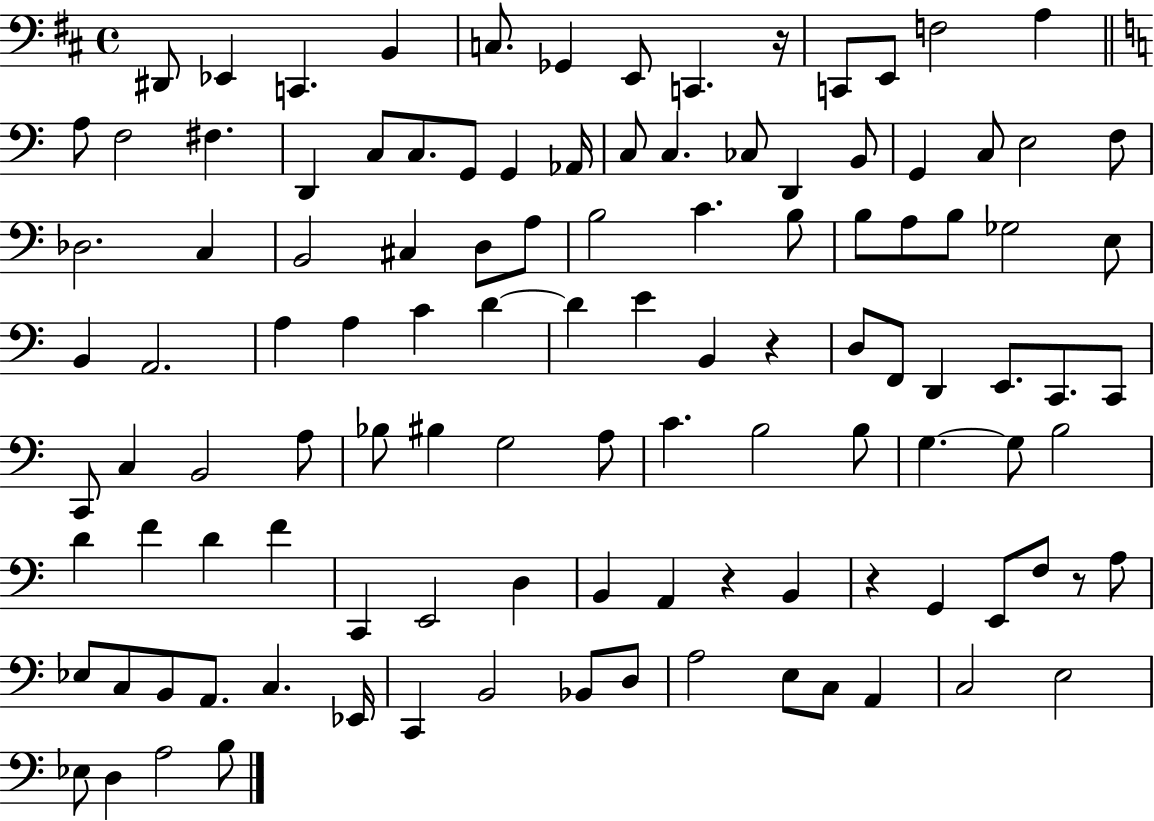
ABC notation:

X:1
T:
M:C
L:1/8
K:D clef=bass
^D,, _E,,2 =C,,3 B,,2 | =C,3/2 _G,,2 E,, =C,,3 z/2 | =C,, E,, =F,4 A,2 ||
K:C clef=bass
A, F,4 ^F,3 | D,,2 C, C,3/2 G,, G,,2 _A,,/2 | C, C,3 _C, D,,2 B,, | G,,2 C, E,4 F, |
_D,6 C,2 | B,,4 ^C,2 D, A, | B,4 C3 B, | B, A, B, _G,4 E, |
B,,2 A,,6 | A,2 A,2 C2 D2- | D2 E2 B,,2 z2 | D, F,, D,,2 E,,3/2 C,,3/2 C,, |
C,, C,2 B,,4 A, | _B, ^B,2 G,4 A, | C3 B,4 B, | G,3- G, B,4 |
D2 F2 D2 F2 | C,,2 E,,4 D,2 | B,,2 A,,2 z2 B,,2 | z2 G,,2 E,, F, z A, |
_E, C, B,, A,,3/2 C,3 _E,,/2 | C,,2 B,,4 _B,, D, | A,4 E, C, A,,2 | C,4 E,4 |
_E, D,2 A,4 B, |]